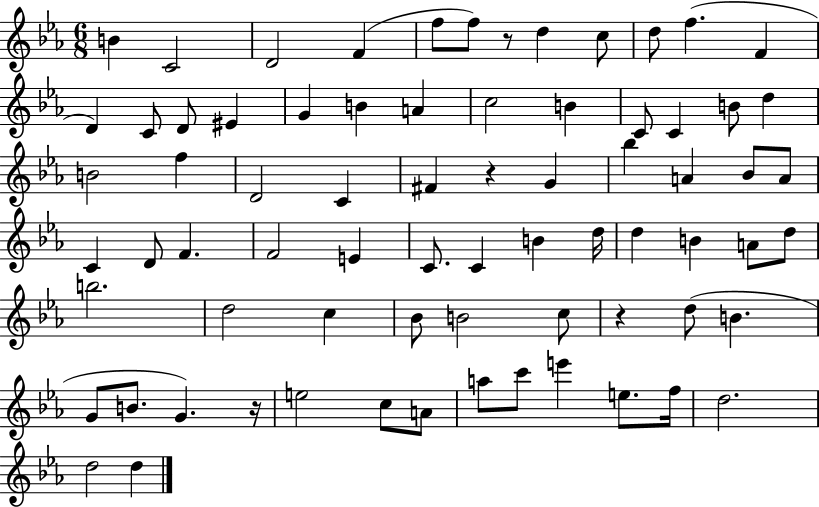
B4/q C4/h D4/h F4/q F5/e F5/e R/e D5/q C5/e D5/e F5/q. F4/q D4/q C4/e D4/e E#4/q G4/q B4/q A4/q C5/h B4/q C4/e C4/q B4/e D5/q B4/h F5/q D4/h C4/q F#4/q R/q G4/q Bb5/q A4/q Bb4/e A4/e C4/q D4/e F4/q. F4/h E4/q C4/e. C4/q B4/q D5/s D5/q B4/q A4/e D5/e B5/h. D5/h C5/q Bb4/e B4/h C5/e R/q D5/e B4/q. G4/e B4/e. G4/q. R/s E5/h C5/e A4/e A5/e C6/e E6/q E5/e. F5/s D5/h. D5/h D5/q